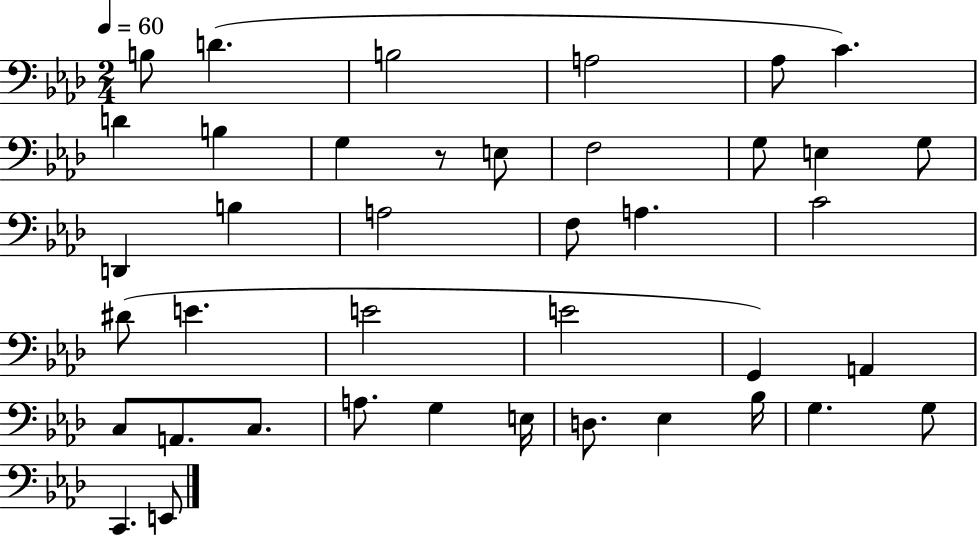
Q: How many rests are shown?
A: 1